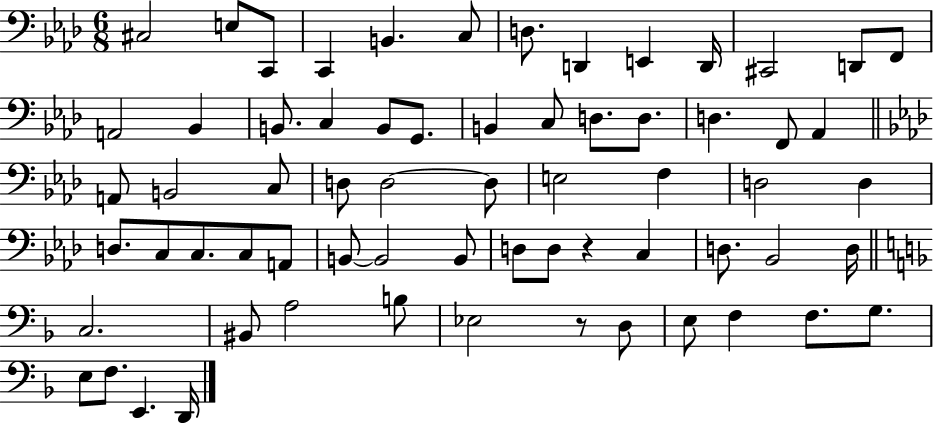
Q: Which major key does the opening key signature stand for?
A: Ab major